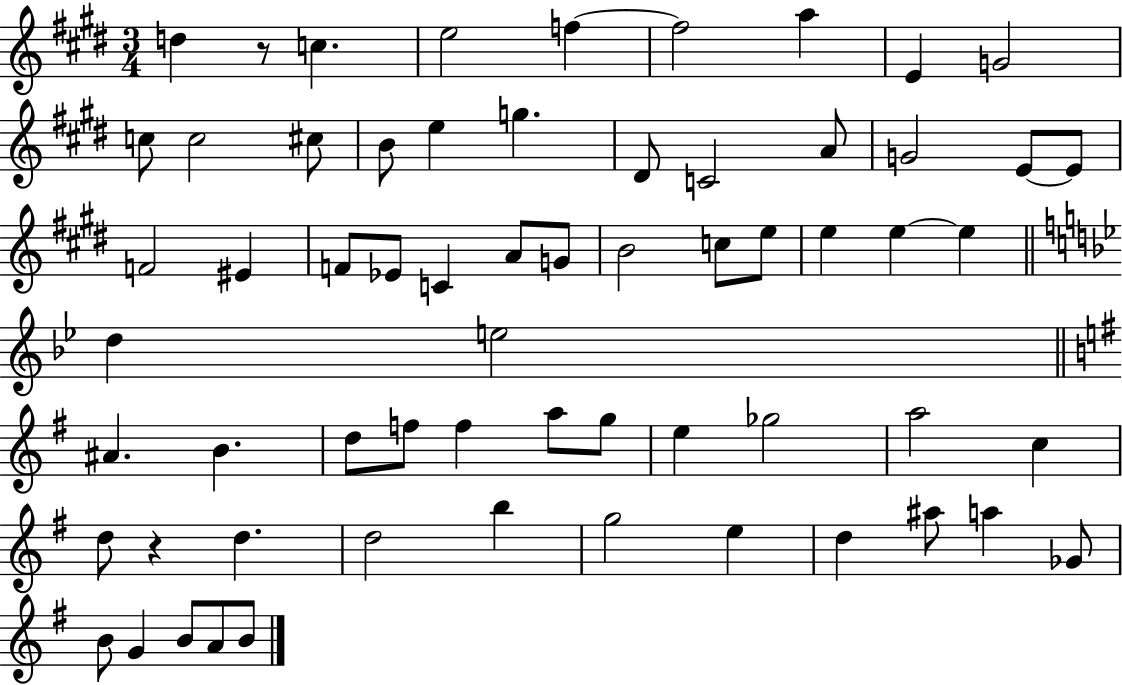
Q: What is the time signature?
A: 3/4